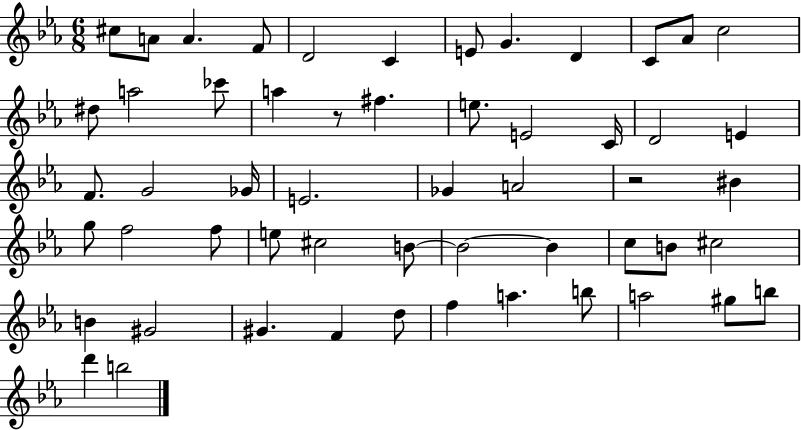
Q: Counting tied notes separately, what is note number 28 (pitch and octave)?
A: A4